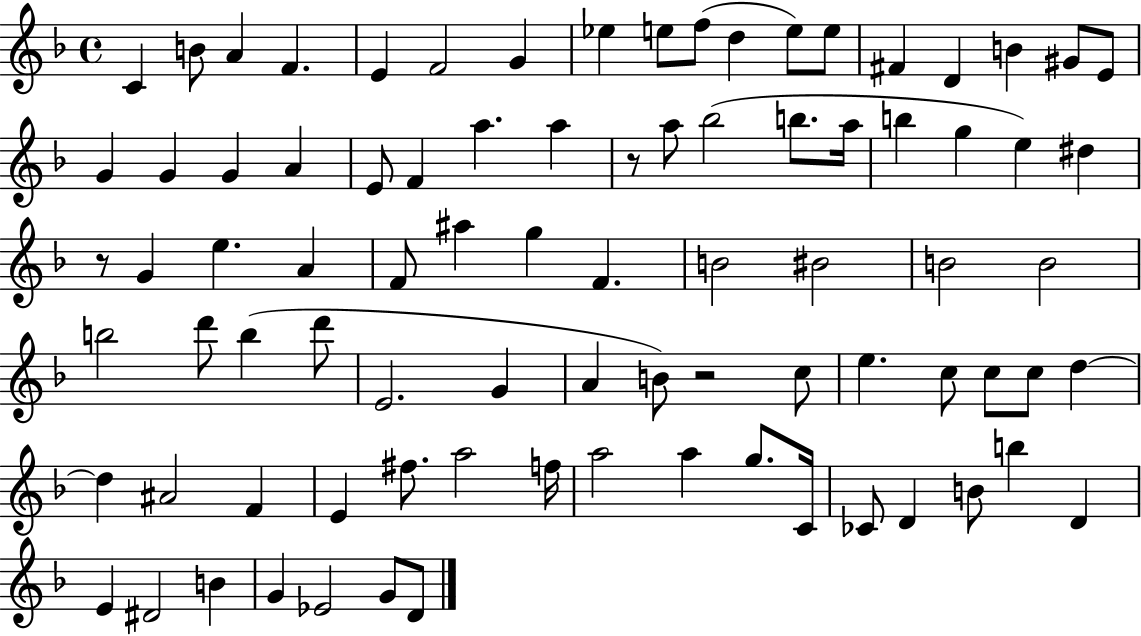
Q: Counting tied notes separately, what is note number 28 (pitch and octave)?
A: Bb5